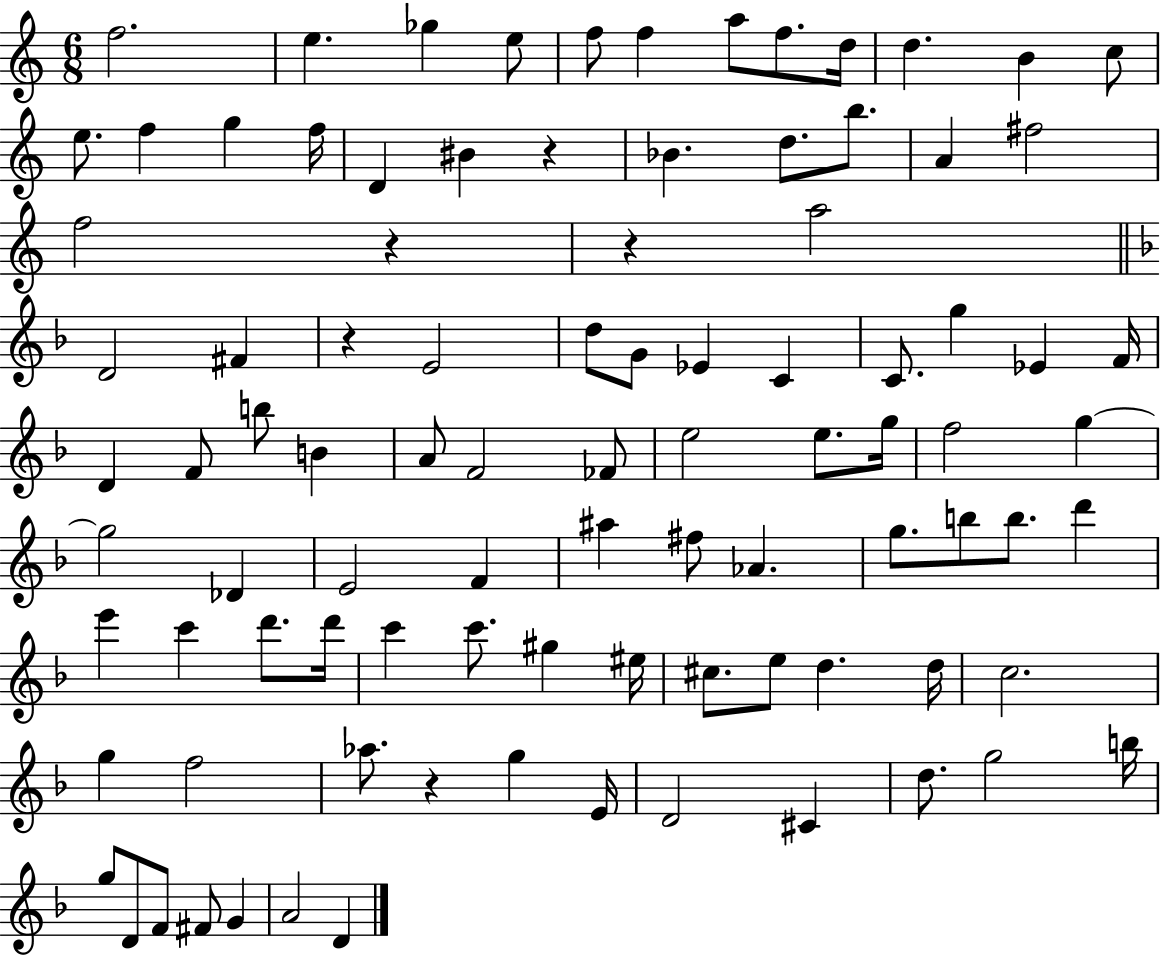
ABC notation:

X:1
T:
M:6/8
L:1/8
K:C
f6 | e3 _g2 e | f f2 a f3/2 d/2 | d3 B2 c |
e3/2 f2 g2 f/2 | D2 ^B2 z2 | _B3 d3/2 =b3/2 | A2 ^f4 |
f4 z2 | z2 a4 ||
K:F
D4 ^F2 | z2 E4 | d G _E2 C2 | C3/2 g2 _E2 F/2 |
D2 F =b =B2 | A F4 _F | e4 e3/2 g/2 | f4 g2- |
g4 _D2 | E4 F2 | ^a2 ^f _A3 | g3/2 =b =b3/2 d'2 |
e'2 c'2 d'3/2 d'/2 | c'2 c'3/2 ^g2 ^e/2 | ^c3/2 e d3 d/2 | c6 |
g2 f4 | _a3/2 z2 g2 E/2 | D4 ^C2 | d3/2 g4 =b/2 |
g D F ^F G2 | A4 D2 |]